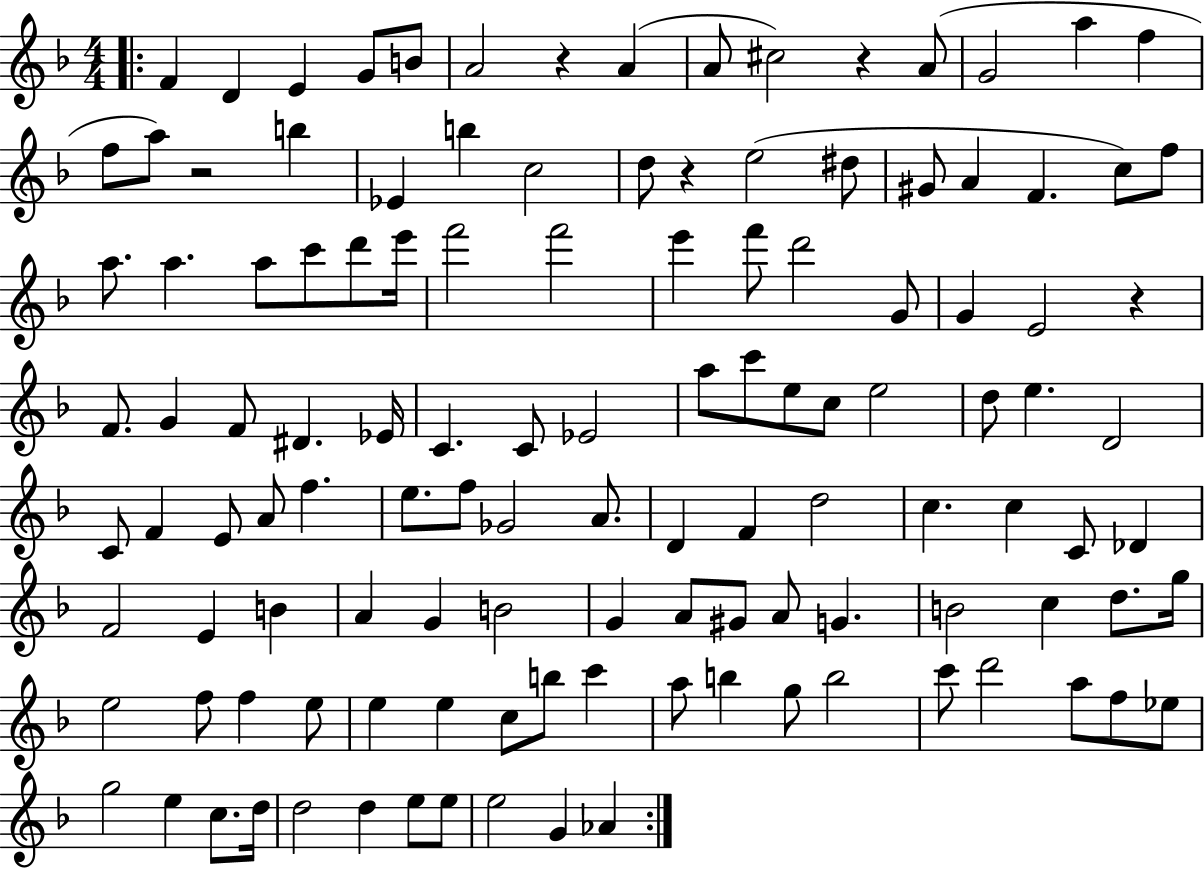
{
  \clef treble
  \numericTimeSignature
  \time 4/4
  \key f \major
  \repeat volta 2 { \bar ".|:" f'4 d'4 e'4 g'8 b'8 | a'2 r4 a'4( | a'8 cis''2) r4 a'8( | g'2 a''4 f''4 | \break f''8 a''8) r2 b''4 | ees'4 b''4 c''2 | d''8 r4 e''2( dis''8 | gis'8 a'4 f'4. c''8) f''8 | \break a''8. a''4. a''8 c'''8 d'''8 e'''16 | f'''2 f'''2 | e'''4 f'''8 d'''2 g'8 | g'4 e'2 r4 | \break f'8. g'4 f'8 dis'4. ees'16 | c'4. c'8 ees'2 | a''8 c'''8 e''8 c''8 e''2 | d''8 e''4. d'2 | \break c'8 f'4 e'8 a'8 f''4. | e''8. f''8 ges'2 a'8. | d'4 f'4 d''2 | c''4. c''4 c'8 des'4 | \break f'2 e'4 b'4 | a'4 g'4 b'2 | g'4 a'8 gis'8 a'8 g'4. | b'2 c''4 d''8. g''16 | \break e''2 f''8 f''4 e''8 | e''4 e''4 c''8 b''8 c'''4 | a''8 b''4 g''8 b''2 | c'''8 d'''2 a''8 f''8 ees''8 | \break g''2 e''4 c''8. d''16 | d''2 d''4 e''8 e''8 | e''2 g'4 aes'4 | }
}